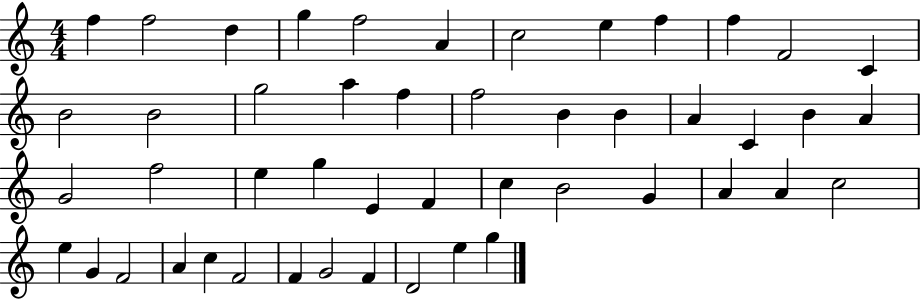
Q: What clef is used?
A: treble